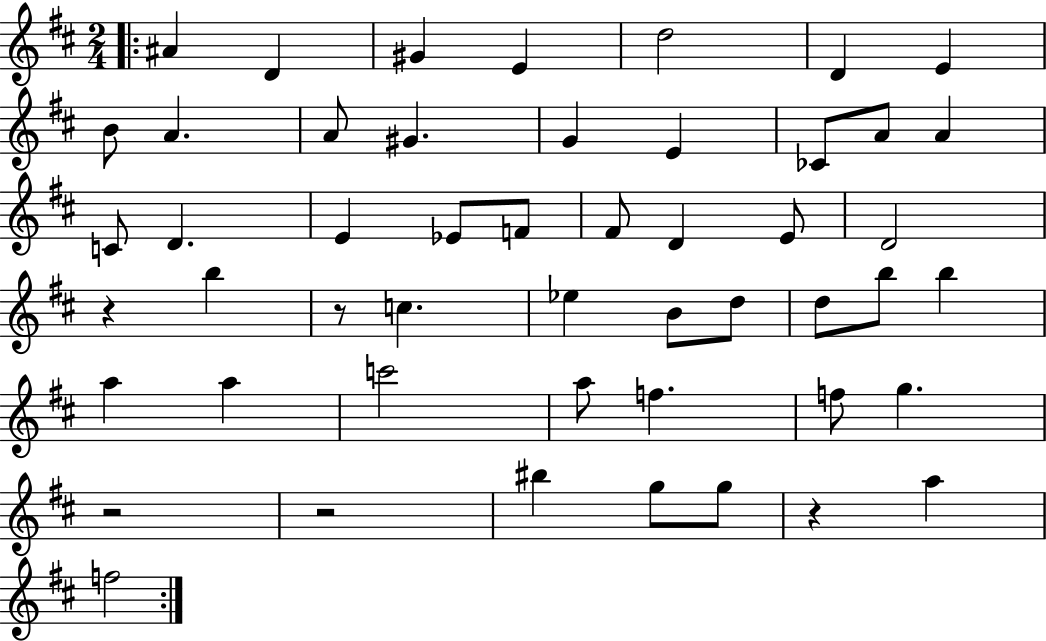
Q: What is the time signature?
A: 2/4